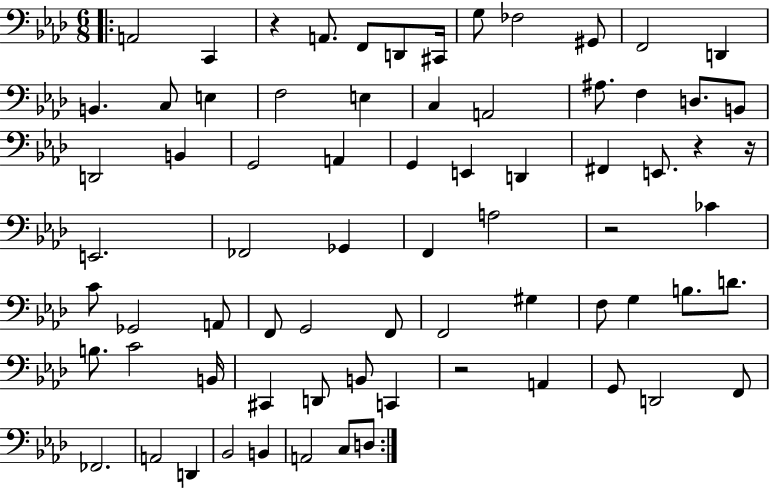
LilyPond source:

{
  \clef bass
  \numericTimeSignature
  \time 6/8
  \key aes \major
  \repeat volta 2 { \bar ".|:" a,2 c,4 | r4 a,8. f,8 d,8 cis,16 | g8 fes2 gis,8 | f,2 d,4 | \break b,4. c8 e4 | f2 e4 | c4 a,2 | ais8. f4 d8. b,8 | \break d,2 b,4 | g,2 a,4 | g,4 e,4 d,4 | fis,4 e,8. r4 r16 | \break e,2. | fes,2 ges,4 | f,4 a2 | r2 ces'4 | \break c'8 ges,2 a,8 | f,8 g,2 f,8 | f,2 gis4 | f8 g4 b8. d'8. | \break b8. c'2 b,16 | cis,4 d,8 b,8 c,4 | r2 a,4 | g,8 d,2 f,8 | \break fes,2. | a,2 d,4 | bes,2 b,4 | a,2 c8 d8 | \break }
}